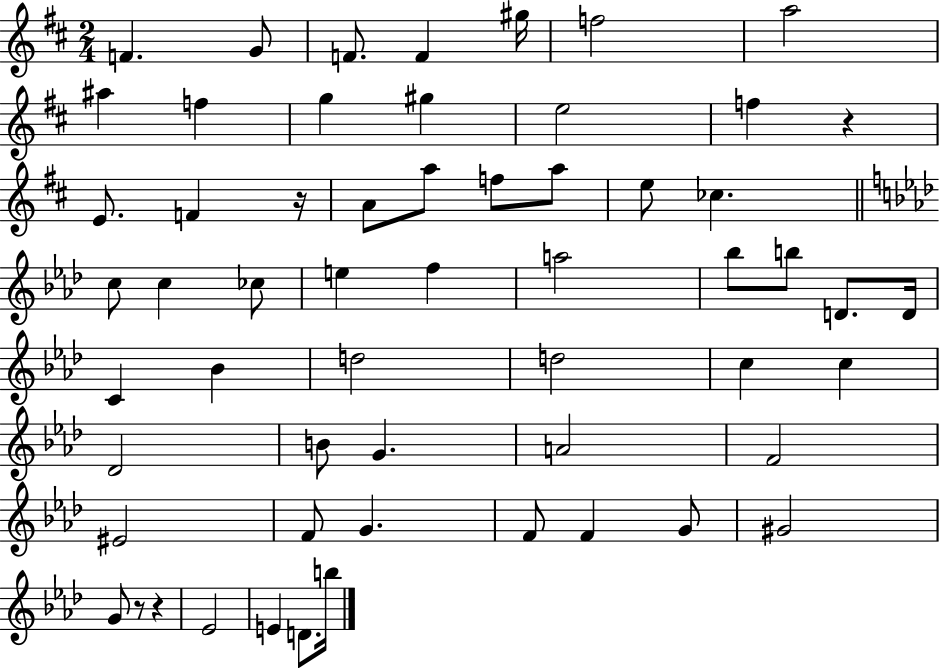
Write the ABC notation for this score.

X:1
T:
M:2/4
L:1/8
K:D
=F3 G | =F3/2 =F2 ^g/2 | =f4 | a4 |
^a2 =f2 | g2 ^g2 | e4 | =f2 z2 |
E3/2 =F2 z/2 | A a =f a | e _c3 ||
K:Ab
c c2 _c | =e2 f2 | =a4 | b =b =D3/2 =D/2 |
C2 B2 | =d4 | =d4 | c2 c2 |
D4 | =B G3 | =A4 | F4 |
^E4 | F G3 | F F2 G | ^G4 |
G z z2 | E4 | =E2 =D3/2 =b/2 |]